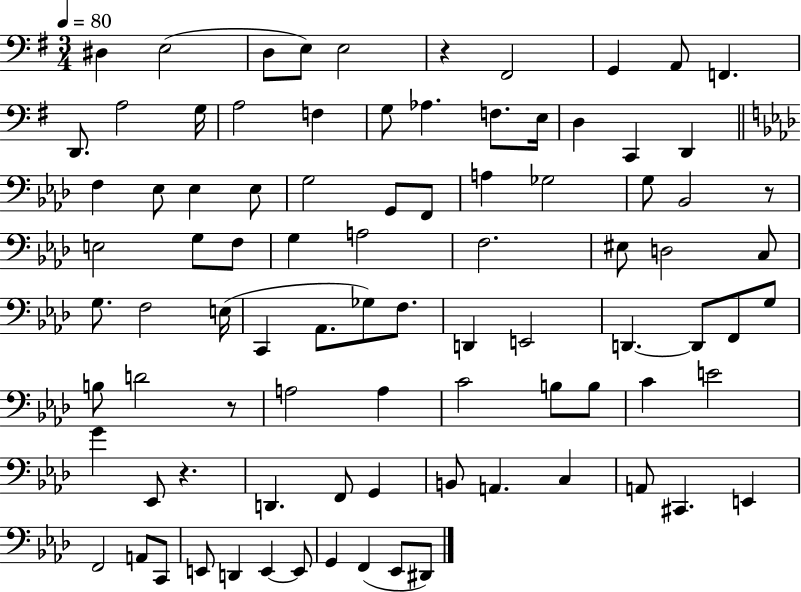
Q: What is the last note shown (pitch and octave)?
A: D#2